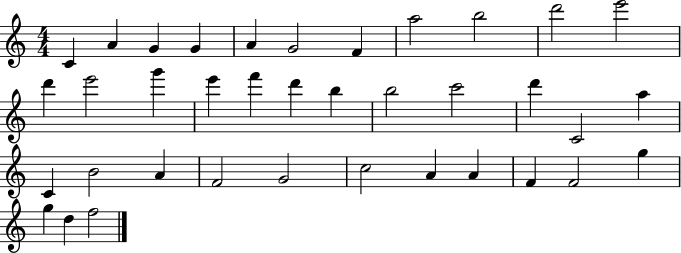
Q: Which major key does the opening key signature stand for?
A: C major